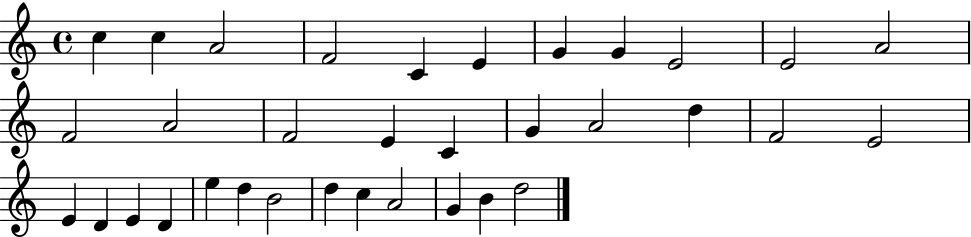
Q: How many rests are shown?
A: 0